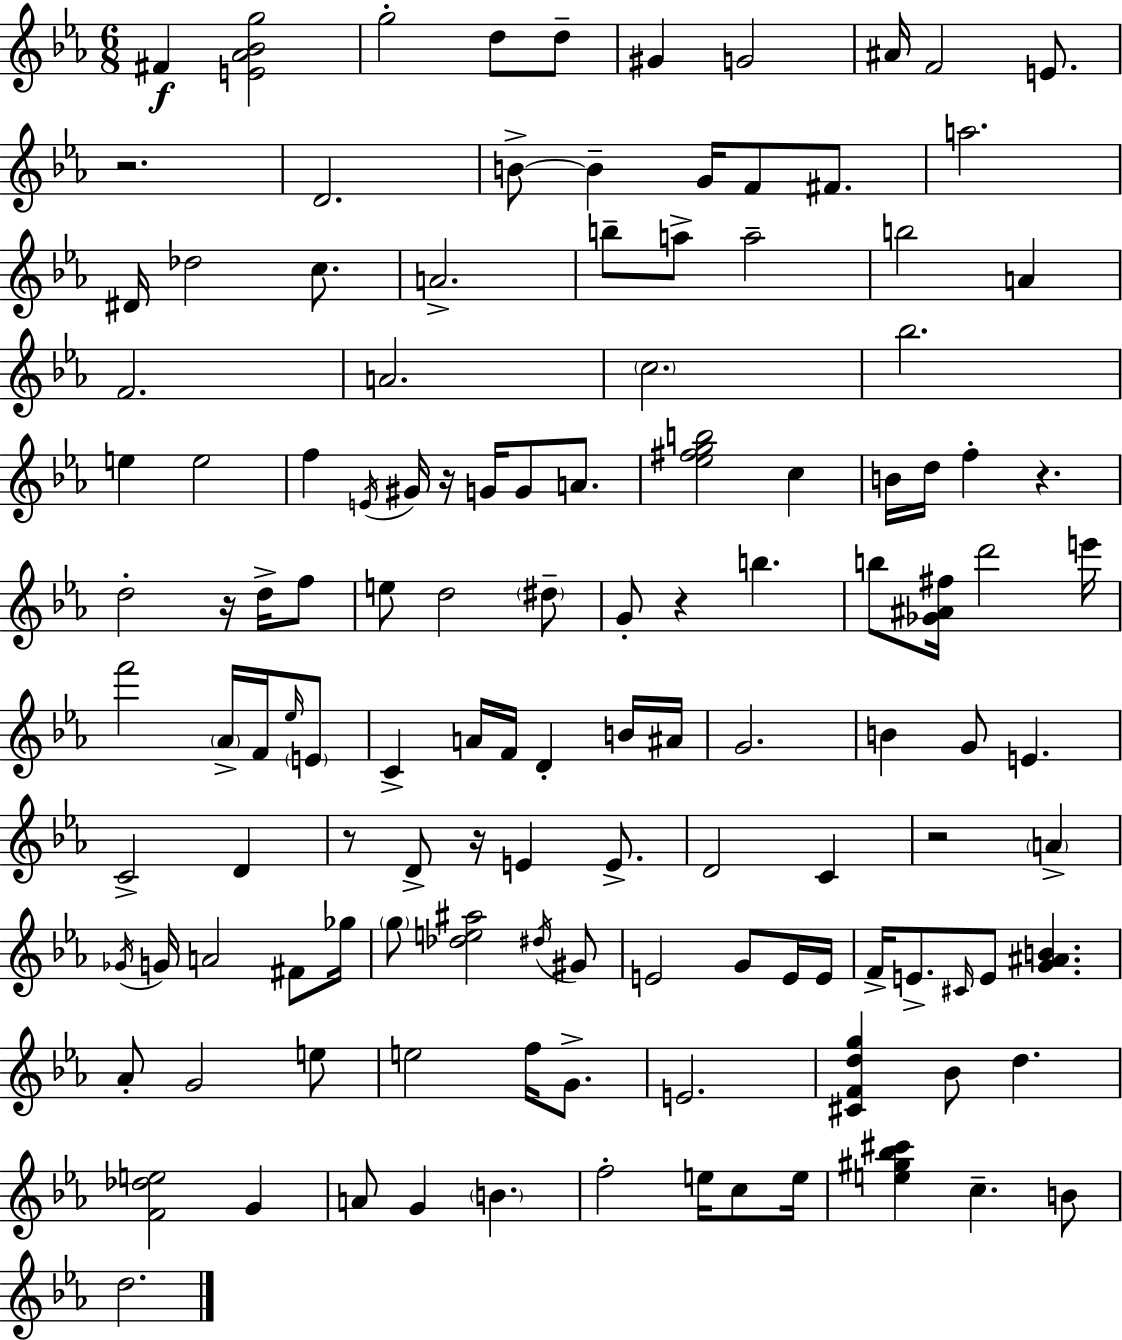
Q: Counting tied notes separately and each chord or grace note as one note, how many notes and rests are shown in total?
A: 127